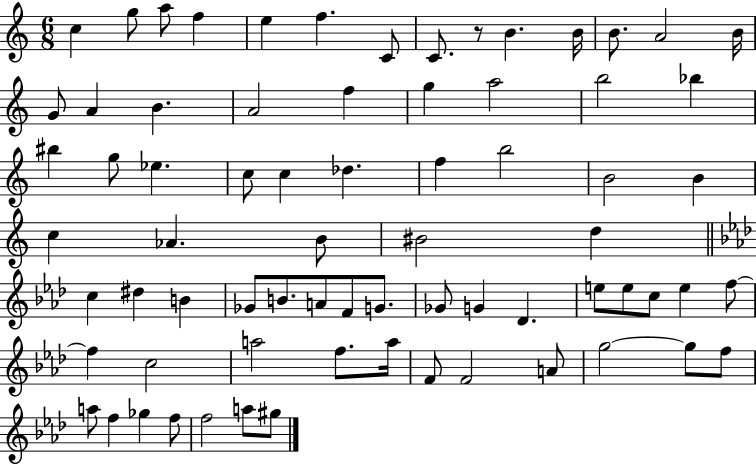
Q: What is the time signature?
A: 6/8